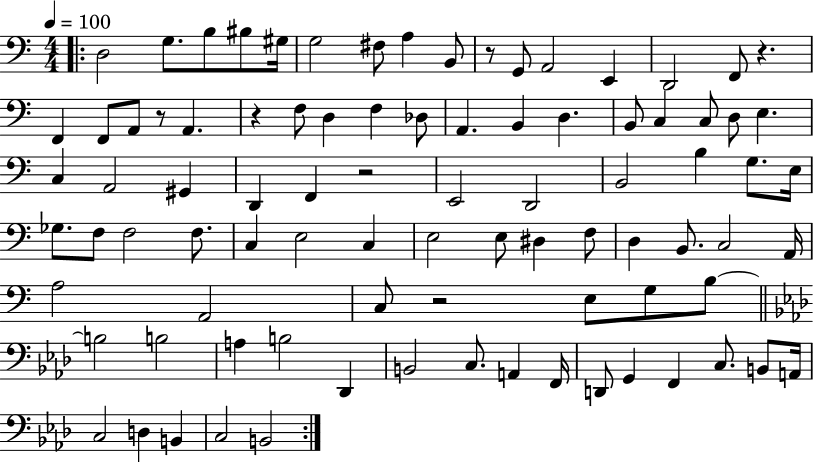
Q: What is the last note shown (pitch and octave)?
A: B2